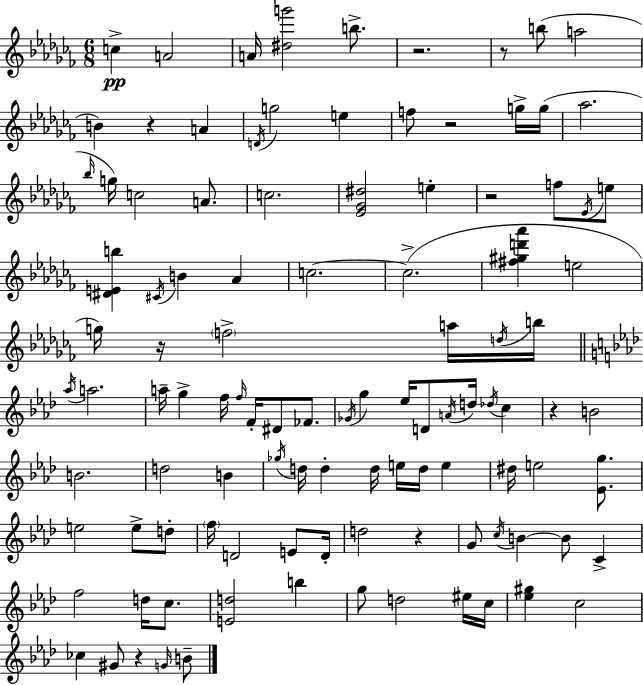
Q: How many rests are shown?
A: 9